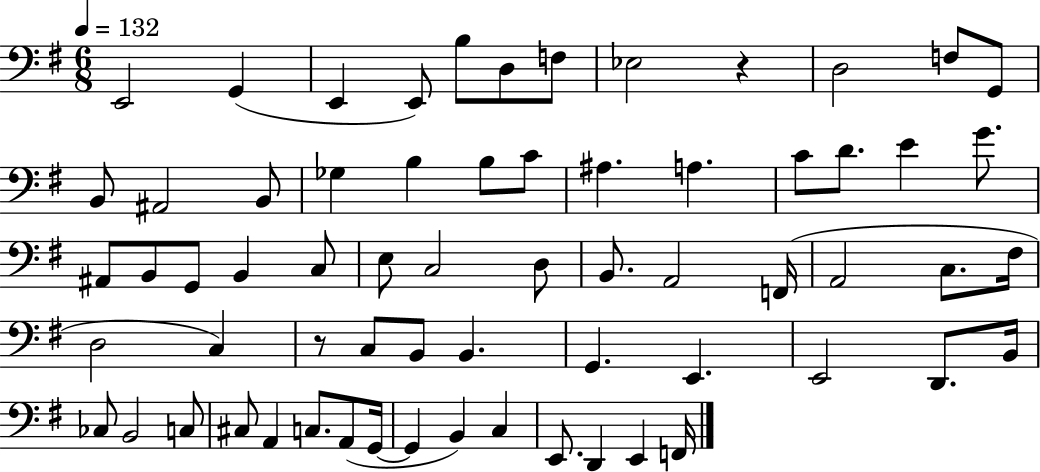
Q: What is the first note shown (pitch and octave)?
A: E2